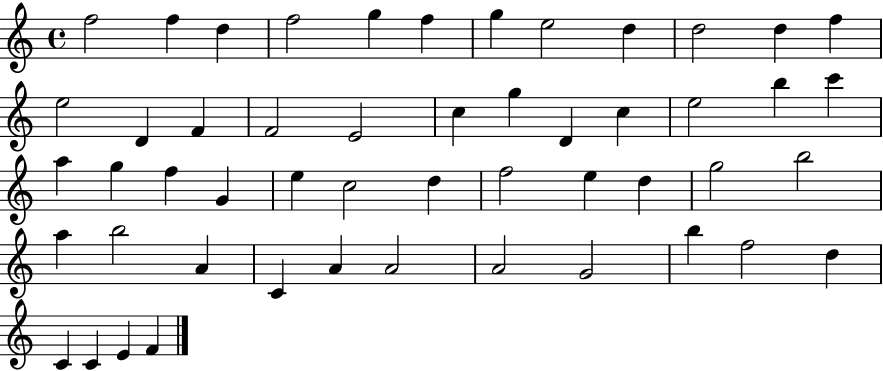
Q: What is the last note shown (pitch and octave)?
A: F4